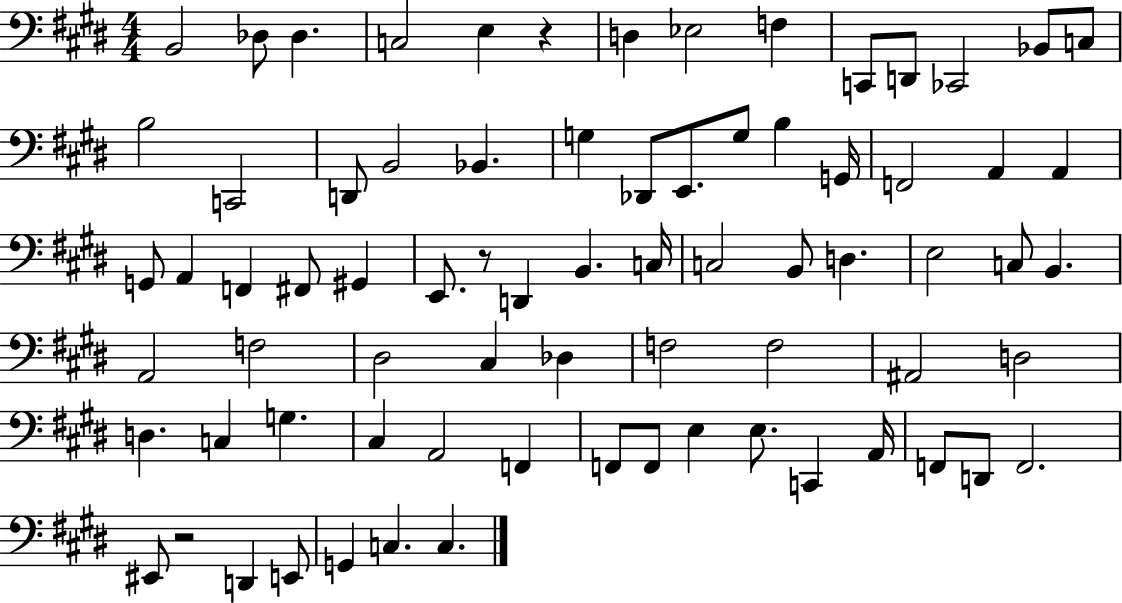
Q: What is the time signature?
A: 4/4